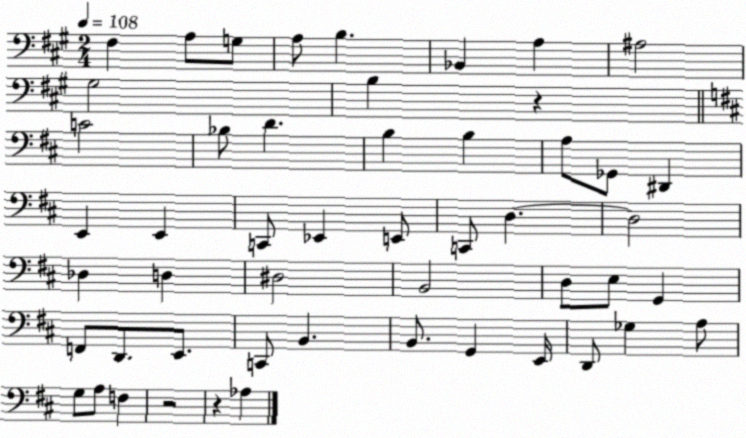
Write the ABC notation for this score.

X:1
T:
M:2/4
L:1/8
Q:1/4=108
K:A clef=bass
F,2 A, =G, | A, B,3 | _B,,2 A,2 | ^A,4 |
G,4 | B,2 z2 ||
K:D clef=bass
=C4 | _B, D3 | B,2 B,2 | A, _G,, ^D,,2 |
E,,2 E,,2 | =C,, _E,,2 =E,, | =C,, D,3- | D,4 |
_D,2 =D,2 | ^D,4 | B,,4 | D, E, G,,2 |
=F,, D,,3/2 E,,3/2 | =C,, B,,3 | B,,3/2 G,,2 E,,/2 | D,, _G,2 A, |
G, A, =F,2 | z4 | z2 _A,2 |]